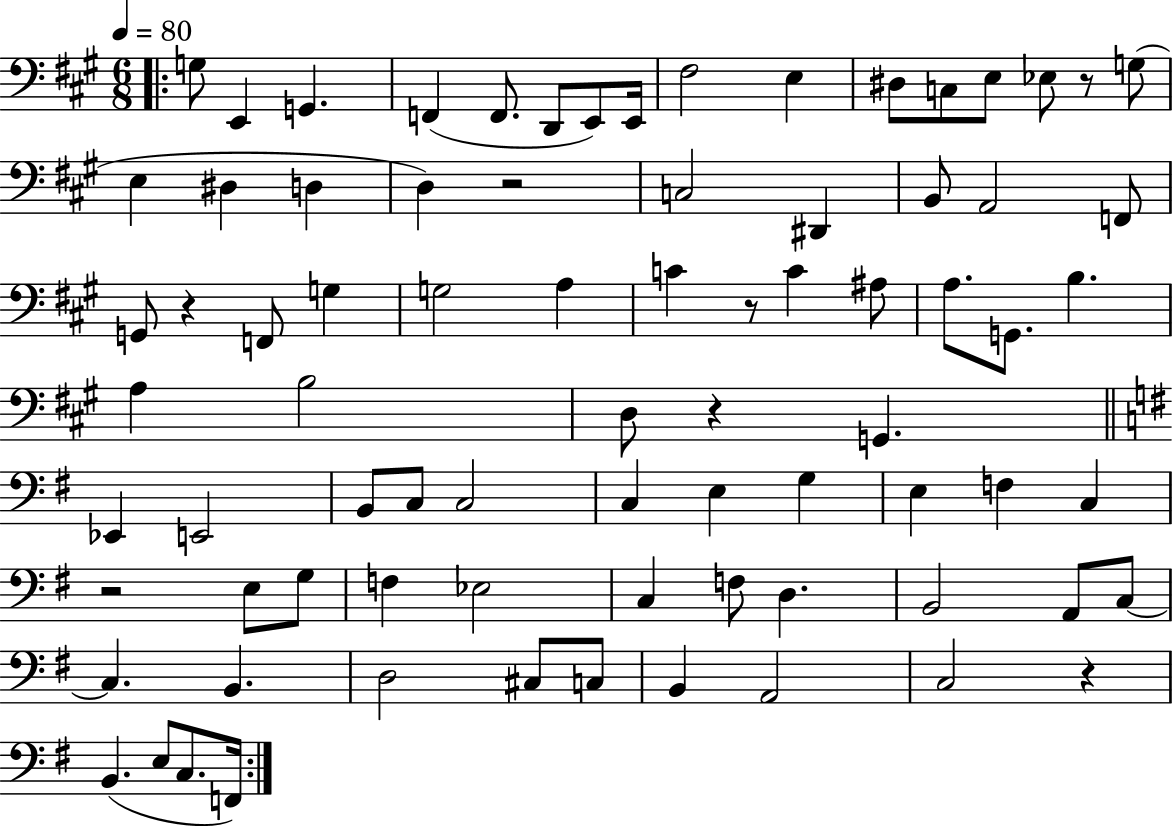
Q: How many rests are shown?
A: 7